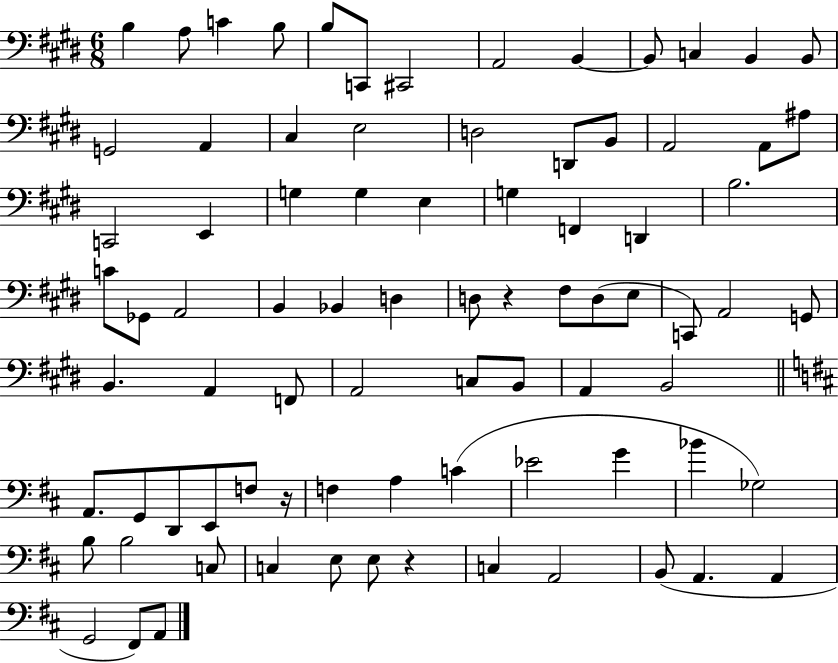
B3/q A3/e C4/q B3/e B3/e C2/e C#2/h A2/h B2/q B2/e C3/q B2/q B2/e G2/h A2/q C#3/q E3/h D3/h D2/e B2/e A2/h A2/e A#3/e C2/h E2/q G3/q G3/q E3/q G3/q F2/q D2/q B3/h. C4/e Gb2/e A2/h B2/q Bb2/q D3/q D3/e R/q F#3/e D3/e E3/e C2/e A2/h G2/e B2/q. A2/q F2/e A2/h C3/e B2/e A2/q B2/h A2/e. G2/e D2/e E2/e F3/e R/s F3/q A3/q C4/q Eb4/h G4/q Bb4/q Gb3/h B3/e B3/h C3/e C3/q E3/e E3/e R/q C3/q A2/h B2/e A2/q. A2/q G2/h F#2/e A2/e